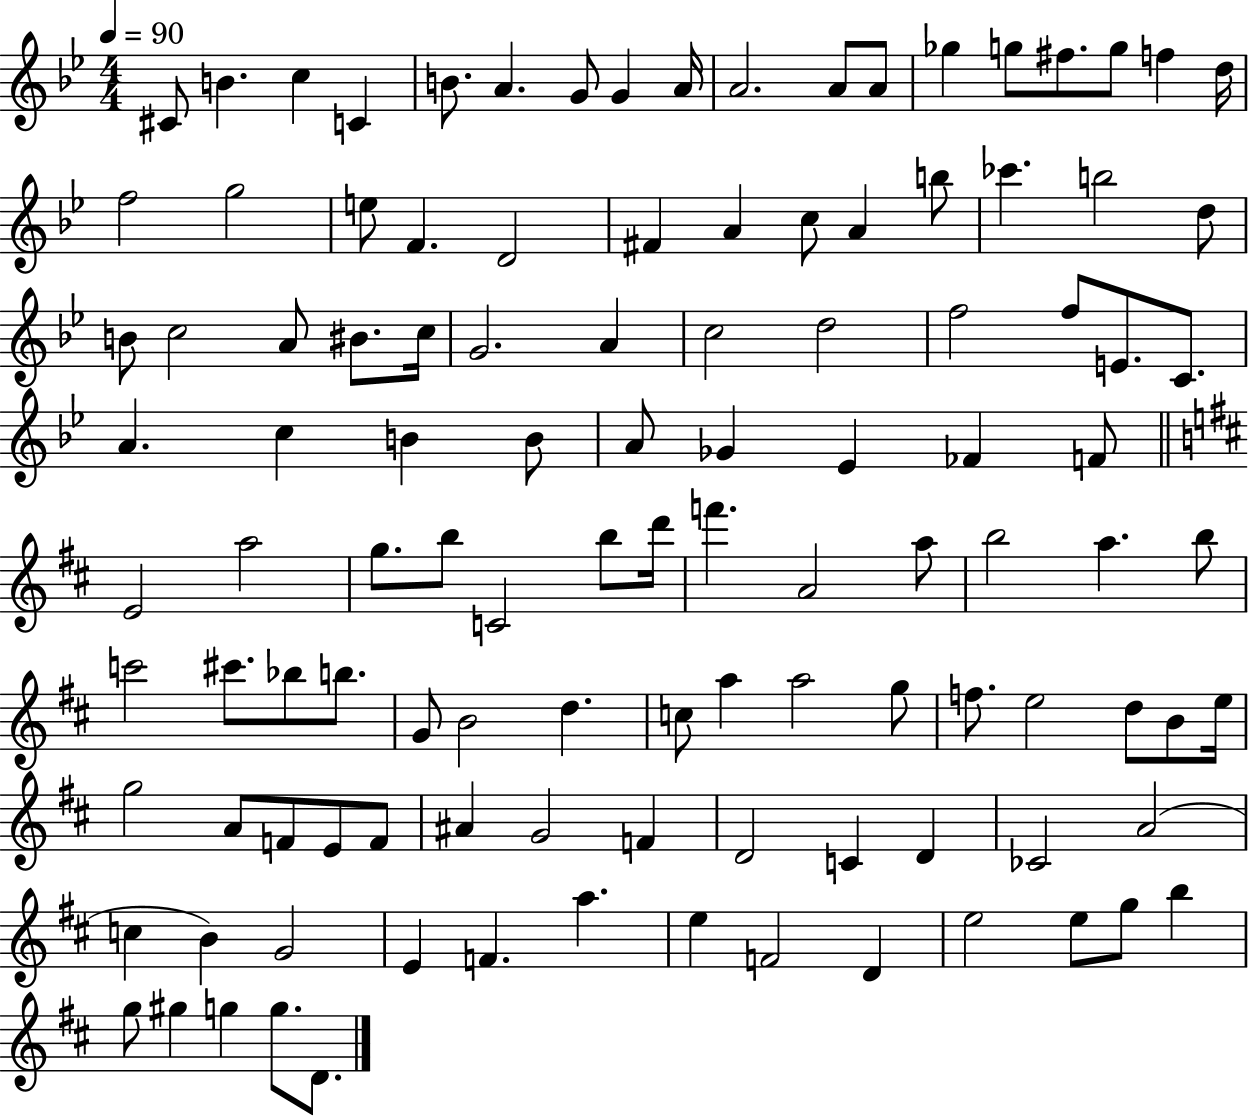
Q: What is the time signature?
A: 4/4